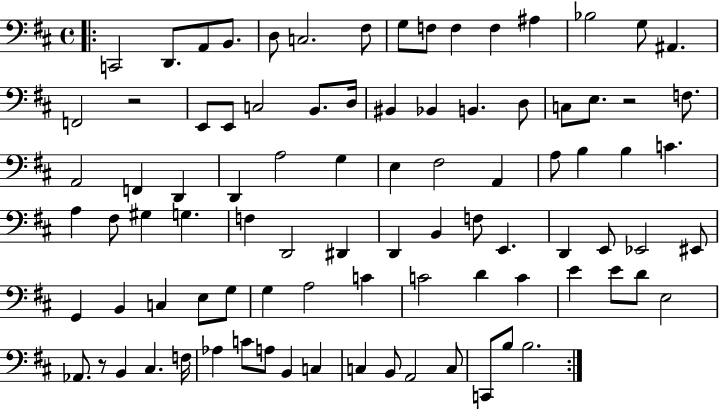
{
  \clef bass
  \time 4/4
  \defaultTimeSignature
  \key d \major
  \repeat volta 2 { \bar ".|:" c,2 d,8. a,8 b,8. | d8 c2. fis8 | g8 f8 f4 f4 ais4 | bes2 g8 ais,4. | \break f,2 r2 | e,8 e,8 c2 b,8. d16 | bis,4 bes,4 b,4. d8 | c8 e8. r2 f8. | \break a,2 f,4 d,4 | d,4 a2 g4 | e4 fis2 a,4 | a8 b4 b4 c'4. | \break a4 fis8 gis4 g4. | f4 d,2 dis,4 | d,4 b,4 f8 e,4. | d,4 e,8 ees,2 eis,8 | \break g,4 b,4 c4 e8 g8 | g4 a2 c'4 | c'2 d'4 c'4 | e'4 e'8 d'8 e2 | \break aes,8. r8 b,4 cis4. f16 | aes4 c'8 a8 b,4 c4 | c4 b,8 a,2 c8 | c,8 b8 b2. | \break }
}